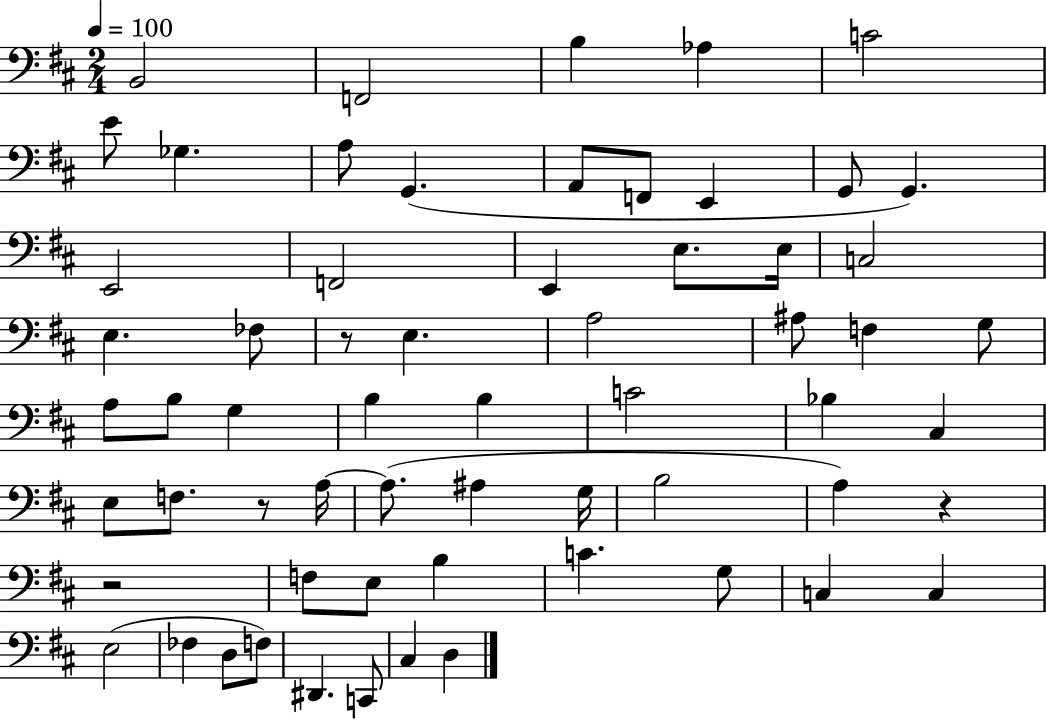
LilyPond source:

{
  \clef bass
  \numericTimeSignature
  \time 2/4
  \key d \major
  \tempo 4 = 100
  b,2 | f,2 | b4 aes4 | c'2 | \break e'8 ges4. | a8 g,4.( | a,8 f,8 e,4 | g,8 g,4.) | \break e,2 | f,2 | e,4 e8. e16 | c2 | \break e4. fes8 | r8 e4. | a2 | ais8 f4 g8 | \break a8 b8 g4 | b4 b4 | c'2 | bes4 cis4 | \break e8 f8. r8 a16~ | a8.( ais4 g16 | b2 | a4) r4 | \break r2 | f8 e8 b4 | c'4. g8 | c4 c4 | \break e2( | fes4 d8 f8) | dis,4. c,8 | cis4 d4 | \break \bar "|."
}